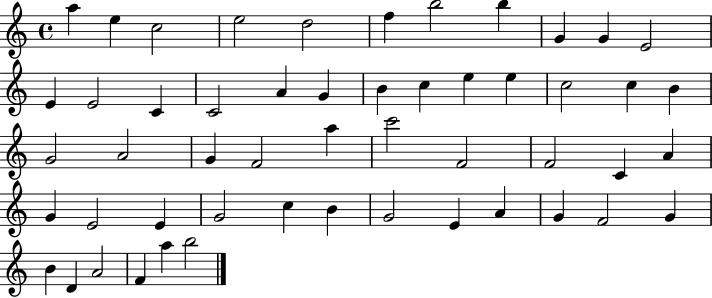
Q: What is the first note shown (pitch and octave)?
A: A5